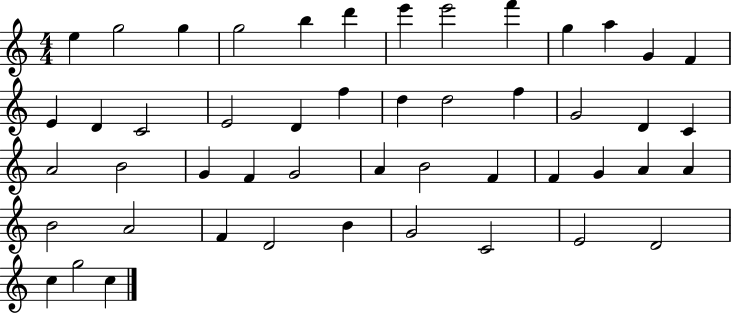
X:1
T:
M:4/4
L:1/8
K:C
e2 g4 g2 | g4 b2 d'2 | e'2 e'4 f'2 | g2 a2 G2 F2 |
E2 D2 C4 | E4 D2 f2 | d2 d4 f2 | G4 D2 C2 |
A4 B4 | G2 F2 G4 | A2 B4 F2 | F2 G2 A2 A2 |
B4 A4 | F2 D4 B2 | G4 C4 | E4 D4 |
c2 g4 c2 |]